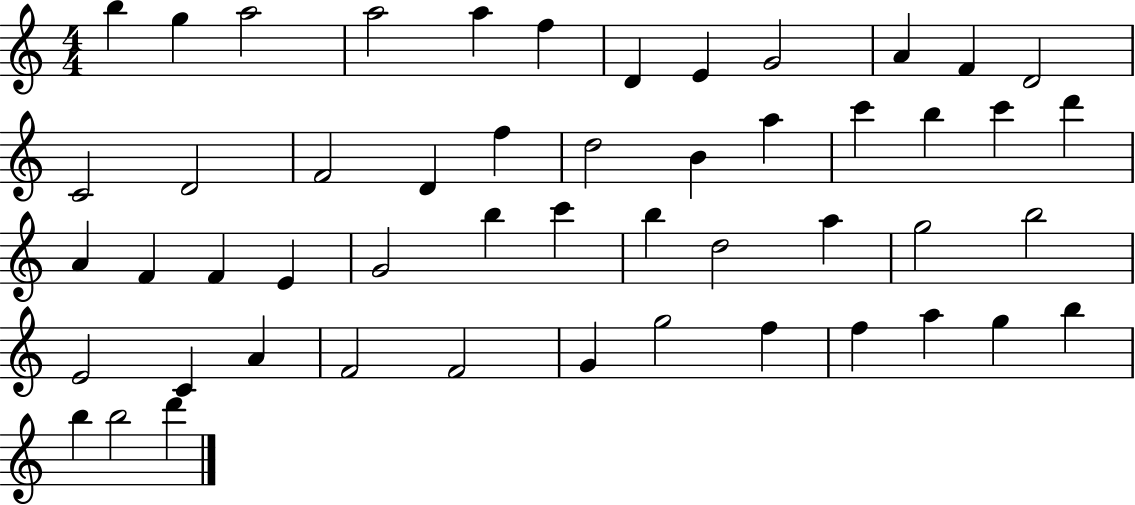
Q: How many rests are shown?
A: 0